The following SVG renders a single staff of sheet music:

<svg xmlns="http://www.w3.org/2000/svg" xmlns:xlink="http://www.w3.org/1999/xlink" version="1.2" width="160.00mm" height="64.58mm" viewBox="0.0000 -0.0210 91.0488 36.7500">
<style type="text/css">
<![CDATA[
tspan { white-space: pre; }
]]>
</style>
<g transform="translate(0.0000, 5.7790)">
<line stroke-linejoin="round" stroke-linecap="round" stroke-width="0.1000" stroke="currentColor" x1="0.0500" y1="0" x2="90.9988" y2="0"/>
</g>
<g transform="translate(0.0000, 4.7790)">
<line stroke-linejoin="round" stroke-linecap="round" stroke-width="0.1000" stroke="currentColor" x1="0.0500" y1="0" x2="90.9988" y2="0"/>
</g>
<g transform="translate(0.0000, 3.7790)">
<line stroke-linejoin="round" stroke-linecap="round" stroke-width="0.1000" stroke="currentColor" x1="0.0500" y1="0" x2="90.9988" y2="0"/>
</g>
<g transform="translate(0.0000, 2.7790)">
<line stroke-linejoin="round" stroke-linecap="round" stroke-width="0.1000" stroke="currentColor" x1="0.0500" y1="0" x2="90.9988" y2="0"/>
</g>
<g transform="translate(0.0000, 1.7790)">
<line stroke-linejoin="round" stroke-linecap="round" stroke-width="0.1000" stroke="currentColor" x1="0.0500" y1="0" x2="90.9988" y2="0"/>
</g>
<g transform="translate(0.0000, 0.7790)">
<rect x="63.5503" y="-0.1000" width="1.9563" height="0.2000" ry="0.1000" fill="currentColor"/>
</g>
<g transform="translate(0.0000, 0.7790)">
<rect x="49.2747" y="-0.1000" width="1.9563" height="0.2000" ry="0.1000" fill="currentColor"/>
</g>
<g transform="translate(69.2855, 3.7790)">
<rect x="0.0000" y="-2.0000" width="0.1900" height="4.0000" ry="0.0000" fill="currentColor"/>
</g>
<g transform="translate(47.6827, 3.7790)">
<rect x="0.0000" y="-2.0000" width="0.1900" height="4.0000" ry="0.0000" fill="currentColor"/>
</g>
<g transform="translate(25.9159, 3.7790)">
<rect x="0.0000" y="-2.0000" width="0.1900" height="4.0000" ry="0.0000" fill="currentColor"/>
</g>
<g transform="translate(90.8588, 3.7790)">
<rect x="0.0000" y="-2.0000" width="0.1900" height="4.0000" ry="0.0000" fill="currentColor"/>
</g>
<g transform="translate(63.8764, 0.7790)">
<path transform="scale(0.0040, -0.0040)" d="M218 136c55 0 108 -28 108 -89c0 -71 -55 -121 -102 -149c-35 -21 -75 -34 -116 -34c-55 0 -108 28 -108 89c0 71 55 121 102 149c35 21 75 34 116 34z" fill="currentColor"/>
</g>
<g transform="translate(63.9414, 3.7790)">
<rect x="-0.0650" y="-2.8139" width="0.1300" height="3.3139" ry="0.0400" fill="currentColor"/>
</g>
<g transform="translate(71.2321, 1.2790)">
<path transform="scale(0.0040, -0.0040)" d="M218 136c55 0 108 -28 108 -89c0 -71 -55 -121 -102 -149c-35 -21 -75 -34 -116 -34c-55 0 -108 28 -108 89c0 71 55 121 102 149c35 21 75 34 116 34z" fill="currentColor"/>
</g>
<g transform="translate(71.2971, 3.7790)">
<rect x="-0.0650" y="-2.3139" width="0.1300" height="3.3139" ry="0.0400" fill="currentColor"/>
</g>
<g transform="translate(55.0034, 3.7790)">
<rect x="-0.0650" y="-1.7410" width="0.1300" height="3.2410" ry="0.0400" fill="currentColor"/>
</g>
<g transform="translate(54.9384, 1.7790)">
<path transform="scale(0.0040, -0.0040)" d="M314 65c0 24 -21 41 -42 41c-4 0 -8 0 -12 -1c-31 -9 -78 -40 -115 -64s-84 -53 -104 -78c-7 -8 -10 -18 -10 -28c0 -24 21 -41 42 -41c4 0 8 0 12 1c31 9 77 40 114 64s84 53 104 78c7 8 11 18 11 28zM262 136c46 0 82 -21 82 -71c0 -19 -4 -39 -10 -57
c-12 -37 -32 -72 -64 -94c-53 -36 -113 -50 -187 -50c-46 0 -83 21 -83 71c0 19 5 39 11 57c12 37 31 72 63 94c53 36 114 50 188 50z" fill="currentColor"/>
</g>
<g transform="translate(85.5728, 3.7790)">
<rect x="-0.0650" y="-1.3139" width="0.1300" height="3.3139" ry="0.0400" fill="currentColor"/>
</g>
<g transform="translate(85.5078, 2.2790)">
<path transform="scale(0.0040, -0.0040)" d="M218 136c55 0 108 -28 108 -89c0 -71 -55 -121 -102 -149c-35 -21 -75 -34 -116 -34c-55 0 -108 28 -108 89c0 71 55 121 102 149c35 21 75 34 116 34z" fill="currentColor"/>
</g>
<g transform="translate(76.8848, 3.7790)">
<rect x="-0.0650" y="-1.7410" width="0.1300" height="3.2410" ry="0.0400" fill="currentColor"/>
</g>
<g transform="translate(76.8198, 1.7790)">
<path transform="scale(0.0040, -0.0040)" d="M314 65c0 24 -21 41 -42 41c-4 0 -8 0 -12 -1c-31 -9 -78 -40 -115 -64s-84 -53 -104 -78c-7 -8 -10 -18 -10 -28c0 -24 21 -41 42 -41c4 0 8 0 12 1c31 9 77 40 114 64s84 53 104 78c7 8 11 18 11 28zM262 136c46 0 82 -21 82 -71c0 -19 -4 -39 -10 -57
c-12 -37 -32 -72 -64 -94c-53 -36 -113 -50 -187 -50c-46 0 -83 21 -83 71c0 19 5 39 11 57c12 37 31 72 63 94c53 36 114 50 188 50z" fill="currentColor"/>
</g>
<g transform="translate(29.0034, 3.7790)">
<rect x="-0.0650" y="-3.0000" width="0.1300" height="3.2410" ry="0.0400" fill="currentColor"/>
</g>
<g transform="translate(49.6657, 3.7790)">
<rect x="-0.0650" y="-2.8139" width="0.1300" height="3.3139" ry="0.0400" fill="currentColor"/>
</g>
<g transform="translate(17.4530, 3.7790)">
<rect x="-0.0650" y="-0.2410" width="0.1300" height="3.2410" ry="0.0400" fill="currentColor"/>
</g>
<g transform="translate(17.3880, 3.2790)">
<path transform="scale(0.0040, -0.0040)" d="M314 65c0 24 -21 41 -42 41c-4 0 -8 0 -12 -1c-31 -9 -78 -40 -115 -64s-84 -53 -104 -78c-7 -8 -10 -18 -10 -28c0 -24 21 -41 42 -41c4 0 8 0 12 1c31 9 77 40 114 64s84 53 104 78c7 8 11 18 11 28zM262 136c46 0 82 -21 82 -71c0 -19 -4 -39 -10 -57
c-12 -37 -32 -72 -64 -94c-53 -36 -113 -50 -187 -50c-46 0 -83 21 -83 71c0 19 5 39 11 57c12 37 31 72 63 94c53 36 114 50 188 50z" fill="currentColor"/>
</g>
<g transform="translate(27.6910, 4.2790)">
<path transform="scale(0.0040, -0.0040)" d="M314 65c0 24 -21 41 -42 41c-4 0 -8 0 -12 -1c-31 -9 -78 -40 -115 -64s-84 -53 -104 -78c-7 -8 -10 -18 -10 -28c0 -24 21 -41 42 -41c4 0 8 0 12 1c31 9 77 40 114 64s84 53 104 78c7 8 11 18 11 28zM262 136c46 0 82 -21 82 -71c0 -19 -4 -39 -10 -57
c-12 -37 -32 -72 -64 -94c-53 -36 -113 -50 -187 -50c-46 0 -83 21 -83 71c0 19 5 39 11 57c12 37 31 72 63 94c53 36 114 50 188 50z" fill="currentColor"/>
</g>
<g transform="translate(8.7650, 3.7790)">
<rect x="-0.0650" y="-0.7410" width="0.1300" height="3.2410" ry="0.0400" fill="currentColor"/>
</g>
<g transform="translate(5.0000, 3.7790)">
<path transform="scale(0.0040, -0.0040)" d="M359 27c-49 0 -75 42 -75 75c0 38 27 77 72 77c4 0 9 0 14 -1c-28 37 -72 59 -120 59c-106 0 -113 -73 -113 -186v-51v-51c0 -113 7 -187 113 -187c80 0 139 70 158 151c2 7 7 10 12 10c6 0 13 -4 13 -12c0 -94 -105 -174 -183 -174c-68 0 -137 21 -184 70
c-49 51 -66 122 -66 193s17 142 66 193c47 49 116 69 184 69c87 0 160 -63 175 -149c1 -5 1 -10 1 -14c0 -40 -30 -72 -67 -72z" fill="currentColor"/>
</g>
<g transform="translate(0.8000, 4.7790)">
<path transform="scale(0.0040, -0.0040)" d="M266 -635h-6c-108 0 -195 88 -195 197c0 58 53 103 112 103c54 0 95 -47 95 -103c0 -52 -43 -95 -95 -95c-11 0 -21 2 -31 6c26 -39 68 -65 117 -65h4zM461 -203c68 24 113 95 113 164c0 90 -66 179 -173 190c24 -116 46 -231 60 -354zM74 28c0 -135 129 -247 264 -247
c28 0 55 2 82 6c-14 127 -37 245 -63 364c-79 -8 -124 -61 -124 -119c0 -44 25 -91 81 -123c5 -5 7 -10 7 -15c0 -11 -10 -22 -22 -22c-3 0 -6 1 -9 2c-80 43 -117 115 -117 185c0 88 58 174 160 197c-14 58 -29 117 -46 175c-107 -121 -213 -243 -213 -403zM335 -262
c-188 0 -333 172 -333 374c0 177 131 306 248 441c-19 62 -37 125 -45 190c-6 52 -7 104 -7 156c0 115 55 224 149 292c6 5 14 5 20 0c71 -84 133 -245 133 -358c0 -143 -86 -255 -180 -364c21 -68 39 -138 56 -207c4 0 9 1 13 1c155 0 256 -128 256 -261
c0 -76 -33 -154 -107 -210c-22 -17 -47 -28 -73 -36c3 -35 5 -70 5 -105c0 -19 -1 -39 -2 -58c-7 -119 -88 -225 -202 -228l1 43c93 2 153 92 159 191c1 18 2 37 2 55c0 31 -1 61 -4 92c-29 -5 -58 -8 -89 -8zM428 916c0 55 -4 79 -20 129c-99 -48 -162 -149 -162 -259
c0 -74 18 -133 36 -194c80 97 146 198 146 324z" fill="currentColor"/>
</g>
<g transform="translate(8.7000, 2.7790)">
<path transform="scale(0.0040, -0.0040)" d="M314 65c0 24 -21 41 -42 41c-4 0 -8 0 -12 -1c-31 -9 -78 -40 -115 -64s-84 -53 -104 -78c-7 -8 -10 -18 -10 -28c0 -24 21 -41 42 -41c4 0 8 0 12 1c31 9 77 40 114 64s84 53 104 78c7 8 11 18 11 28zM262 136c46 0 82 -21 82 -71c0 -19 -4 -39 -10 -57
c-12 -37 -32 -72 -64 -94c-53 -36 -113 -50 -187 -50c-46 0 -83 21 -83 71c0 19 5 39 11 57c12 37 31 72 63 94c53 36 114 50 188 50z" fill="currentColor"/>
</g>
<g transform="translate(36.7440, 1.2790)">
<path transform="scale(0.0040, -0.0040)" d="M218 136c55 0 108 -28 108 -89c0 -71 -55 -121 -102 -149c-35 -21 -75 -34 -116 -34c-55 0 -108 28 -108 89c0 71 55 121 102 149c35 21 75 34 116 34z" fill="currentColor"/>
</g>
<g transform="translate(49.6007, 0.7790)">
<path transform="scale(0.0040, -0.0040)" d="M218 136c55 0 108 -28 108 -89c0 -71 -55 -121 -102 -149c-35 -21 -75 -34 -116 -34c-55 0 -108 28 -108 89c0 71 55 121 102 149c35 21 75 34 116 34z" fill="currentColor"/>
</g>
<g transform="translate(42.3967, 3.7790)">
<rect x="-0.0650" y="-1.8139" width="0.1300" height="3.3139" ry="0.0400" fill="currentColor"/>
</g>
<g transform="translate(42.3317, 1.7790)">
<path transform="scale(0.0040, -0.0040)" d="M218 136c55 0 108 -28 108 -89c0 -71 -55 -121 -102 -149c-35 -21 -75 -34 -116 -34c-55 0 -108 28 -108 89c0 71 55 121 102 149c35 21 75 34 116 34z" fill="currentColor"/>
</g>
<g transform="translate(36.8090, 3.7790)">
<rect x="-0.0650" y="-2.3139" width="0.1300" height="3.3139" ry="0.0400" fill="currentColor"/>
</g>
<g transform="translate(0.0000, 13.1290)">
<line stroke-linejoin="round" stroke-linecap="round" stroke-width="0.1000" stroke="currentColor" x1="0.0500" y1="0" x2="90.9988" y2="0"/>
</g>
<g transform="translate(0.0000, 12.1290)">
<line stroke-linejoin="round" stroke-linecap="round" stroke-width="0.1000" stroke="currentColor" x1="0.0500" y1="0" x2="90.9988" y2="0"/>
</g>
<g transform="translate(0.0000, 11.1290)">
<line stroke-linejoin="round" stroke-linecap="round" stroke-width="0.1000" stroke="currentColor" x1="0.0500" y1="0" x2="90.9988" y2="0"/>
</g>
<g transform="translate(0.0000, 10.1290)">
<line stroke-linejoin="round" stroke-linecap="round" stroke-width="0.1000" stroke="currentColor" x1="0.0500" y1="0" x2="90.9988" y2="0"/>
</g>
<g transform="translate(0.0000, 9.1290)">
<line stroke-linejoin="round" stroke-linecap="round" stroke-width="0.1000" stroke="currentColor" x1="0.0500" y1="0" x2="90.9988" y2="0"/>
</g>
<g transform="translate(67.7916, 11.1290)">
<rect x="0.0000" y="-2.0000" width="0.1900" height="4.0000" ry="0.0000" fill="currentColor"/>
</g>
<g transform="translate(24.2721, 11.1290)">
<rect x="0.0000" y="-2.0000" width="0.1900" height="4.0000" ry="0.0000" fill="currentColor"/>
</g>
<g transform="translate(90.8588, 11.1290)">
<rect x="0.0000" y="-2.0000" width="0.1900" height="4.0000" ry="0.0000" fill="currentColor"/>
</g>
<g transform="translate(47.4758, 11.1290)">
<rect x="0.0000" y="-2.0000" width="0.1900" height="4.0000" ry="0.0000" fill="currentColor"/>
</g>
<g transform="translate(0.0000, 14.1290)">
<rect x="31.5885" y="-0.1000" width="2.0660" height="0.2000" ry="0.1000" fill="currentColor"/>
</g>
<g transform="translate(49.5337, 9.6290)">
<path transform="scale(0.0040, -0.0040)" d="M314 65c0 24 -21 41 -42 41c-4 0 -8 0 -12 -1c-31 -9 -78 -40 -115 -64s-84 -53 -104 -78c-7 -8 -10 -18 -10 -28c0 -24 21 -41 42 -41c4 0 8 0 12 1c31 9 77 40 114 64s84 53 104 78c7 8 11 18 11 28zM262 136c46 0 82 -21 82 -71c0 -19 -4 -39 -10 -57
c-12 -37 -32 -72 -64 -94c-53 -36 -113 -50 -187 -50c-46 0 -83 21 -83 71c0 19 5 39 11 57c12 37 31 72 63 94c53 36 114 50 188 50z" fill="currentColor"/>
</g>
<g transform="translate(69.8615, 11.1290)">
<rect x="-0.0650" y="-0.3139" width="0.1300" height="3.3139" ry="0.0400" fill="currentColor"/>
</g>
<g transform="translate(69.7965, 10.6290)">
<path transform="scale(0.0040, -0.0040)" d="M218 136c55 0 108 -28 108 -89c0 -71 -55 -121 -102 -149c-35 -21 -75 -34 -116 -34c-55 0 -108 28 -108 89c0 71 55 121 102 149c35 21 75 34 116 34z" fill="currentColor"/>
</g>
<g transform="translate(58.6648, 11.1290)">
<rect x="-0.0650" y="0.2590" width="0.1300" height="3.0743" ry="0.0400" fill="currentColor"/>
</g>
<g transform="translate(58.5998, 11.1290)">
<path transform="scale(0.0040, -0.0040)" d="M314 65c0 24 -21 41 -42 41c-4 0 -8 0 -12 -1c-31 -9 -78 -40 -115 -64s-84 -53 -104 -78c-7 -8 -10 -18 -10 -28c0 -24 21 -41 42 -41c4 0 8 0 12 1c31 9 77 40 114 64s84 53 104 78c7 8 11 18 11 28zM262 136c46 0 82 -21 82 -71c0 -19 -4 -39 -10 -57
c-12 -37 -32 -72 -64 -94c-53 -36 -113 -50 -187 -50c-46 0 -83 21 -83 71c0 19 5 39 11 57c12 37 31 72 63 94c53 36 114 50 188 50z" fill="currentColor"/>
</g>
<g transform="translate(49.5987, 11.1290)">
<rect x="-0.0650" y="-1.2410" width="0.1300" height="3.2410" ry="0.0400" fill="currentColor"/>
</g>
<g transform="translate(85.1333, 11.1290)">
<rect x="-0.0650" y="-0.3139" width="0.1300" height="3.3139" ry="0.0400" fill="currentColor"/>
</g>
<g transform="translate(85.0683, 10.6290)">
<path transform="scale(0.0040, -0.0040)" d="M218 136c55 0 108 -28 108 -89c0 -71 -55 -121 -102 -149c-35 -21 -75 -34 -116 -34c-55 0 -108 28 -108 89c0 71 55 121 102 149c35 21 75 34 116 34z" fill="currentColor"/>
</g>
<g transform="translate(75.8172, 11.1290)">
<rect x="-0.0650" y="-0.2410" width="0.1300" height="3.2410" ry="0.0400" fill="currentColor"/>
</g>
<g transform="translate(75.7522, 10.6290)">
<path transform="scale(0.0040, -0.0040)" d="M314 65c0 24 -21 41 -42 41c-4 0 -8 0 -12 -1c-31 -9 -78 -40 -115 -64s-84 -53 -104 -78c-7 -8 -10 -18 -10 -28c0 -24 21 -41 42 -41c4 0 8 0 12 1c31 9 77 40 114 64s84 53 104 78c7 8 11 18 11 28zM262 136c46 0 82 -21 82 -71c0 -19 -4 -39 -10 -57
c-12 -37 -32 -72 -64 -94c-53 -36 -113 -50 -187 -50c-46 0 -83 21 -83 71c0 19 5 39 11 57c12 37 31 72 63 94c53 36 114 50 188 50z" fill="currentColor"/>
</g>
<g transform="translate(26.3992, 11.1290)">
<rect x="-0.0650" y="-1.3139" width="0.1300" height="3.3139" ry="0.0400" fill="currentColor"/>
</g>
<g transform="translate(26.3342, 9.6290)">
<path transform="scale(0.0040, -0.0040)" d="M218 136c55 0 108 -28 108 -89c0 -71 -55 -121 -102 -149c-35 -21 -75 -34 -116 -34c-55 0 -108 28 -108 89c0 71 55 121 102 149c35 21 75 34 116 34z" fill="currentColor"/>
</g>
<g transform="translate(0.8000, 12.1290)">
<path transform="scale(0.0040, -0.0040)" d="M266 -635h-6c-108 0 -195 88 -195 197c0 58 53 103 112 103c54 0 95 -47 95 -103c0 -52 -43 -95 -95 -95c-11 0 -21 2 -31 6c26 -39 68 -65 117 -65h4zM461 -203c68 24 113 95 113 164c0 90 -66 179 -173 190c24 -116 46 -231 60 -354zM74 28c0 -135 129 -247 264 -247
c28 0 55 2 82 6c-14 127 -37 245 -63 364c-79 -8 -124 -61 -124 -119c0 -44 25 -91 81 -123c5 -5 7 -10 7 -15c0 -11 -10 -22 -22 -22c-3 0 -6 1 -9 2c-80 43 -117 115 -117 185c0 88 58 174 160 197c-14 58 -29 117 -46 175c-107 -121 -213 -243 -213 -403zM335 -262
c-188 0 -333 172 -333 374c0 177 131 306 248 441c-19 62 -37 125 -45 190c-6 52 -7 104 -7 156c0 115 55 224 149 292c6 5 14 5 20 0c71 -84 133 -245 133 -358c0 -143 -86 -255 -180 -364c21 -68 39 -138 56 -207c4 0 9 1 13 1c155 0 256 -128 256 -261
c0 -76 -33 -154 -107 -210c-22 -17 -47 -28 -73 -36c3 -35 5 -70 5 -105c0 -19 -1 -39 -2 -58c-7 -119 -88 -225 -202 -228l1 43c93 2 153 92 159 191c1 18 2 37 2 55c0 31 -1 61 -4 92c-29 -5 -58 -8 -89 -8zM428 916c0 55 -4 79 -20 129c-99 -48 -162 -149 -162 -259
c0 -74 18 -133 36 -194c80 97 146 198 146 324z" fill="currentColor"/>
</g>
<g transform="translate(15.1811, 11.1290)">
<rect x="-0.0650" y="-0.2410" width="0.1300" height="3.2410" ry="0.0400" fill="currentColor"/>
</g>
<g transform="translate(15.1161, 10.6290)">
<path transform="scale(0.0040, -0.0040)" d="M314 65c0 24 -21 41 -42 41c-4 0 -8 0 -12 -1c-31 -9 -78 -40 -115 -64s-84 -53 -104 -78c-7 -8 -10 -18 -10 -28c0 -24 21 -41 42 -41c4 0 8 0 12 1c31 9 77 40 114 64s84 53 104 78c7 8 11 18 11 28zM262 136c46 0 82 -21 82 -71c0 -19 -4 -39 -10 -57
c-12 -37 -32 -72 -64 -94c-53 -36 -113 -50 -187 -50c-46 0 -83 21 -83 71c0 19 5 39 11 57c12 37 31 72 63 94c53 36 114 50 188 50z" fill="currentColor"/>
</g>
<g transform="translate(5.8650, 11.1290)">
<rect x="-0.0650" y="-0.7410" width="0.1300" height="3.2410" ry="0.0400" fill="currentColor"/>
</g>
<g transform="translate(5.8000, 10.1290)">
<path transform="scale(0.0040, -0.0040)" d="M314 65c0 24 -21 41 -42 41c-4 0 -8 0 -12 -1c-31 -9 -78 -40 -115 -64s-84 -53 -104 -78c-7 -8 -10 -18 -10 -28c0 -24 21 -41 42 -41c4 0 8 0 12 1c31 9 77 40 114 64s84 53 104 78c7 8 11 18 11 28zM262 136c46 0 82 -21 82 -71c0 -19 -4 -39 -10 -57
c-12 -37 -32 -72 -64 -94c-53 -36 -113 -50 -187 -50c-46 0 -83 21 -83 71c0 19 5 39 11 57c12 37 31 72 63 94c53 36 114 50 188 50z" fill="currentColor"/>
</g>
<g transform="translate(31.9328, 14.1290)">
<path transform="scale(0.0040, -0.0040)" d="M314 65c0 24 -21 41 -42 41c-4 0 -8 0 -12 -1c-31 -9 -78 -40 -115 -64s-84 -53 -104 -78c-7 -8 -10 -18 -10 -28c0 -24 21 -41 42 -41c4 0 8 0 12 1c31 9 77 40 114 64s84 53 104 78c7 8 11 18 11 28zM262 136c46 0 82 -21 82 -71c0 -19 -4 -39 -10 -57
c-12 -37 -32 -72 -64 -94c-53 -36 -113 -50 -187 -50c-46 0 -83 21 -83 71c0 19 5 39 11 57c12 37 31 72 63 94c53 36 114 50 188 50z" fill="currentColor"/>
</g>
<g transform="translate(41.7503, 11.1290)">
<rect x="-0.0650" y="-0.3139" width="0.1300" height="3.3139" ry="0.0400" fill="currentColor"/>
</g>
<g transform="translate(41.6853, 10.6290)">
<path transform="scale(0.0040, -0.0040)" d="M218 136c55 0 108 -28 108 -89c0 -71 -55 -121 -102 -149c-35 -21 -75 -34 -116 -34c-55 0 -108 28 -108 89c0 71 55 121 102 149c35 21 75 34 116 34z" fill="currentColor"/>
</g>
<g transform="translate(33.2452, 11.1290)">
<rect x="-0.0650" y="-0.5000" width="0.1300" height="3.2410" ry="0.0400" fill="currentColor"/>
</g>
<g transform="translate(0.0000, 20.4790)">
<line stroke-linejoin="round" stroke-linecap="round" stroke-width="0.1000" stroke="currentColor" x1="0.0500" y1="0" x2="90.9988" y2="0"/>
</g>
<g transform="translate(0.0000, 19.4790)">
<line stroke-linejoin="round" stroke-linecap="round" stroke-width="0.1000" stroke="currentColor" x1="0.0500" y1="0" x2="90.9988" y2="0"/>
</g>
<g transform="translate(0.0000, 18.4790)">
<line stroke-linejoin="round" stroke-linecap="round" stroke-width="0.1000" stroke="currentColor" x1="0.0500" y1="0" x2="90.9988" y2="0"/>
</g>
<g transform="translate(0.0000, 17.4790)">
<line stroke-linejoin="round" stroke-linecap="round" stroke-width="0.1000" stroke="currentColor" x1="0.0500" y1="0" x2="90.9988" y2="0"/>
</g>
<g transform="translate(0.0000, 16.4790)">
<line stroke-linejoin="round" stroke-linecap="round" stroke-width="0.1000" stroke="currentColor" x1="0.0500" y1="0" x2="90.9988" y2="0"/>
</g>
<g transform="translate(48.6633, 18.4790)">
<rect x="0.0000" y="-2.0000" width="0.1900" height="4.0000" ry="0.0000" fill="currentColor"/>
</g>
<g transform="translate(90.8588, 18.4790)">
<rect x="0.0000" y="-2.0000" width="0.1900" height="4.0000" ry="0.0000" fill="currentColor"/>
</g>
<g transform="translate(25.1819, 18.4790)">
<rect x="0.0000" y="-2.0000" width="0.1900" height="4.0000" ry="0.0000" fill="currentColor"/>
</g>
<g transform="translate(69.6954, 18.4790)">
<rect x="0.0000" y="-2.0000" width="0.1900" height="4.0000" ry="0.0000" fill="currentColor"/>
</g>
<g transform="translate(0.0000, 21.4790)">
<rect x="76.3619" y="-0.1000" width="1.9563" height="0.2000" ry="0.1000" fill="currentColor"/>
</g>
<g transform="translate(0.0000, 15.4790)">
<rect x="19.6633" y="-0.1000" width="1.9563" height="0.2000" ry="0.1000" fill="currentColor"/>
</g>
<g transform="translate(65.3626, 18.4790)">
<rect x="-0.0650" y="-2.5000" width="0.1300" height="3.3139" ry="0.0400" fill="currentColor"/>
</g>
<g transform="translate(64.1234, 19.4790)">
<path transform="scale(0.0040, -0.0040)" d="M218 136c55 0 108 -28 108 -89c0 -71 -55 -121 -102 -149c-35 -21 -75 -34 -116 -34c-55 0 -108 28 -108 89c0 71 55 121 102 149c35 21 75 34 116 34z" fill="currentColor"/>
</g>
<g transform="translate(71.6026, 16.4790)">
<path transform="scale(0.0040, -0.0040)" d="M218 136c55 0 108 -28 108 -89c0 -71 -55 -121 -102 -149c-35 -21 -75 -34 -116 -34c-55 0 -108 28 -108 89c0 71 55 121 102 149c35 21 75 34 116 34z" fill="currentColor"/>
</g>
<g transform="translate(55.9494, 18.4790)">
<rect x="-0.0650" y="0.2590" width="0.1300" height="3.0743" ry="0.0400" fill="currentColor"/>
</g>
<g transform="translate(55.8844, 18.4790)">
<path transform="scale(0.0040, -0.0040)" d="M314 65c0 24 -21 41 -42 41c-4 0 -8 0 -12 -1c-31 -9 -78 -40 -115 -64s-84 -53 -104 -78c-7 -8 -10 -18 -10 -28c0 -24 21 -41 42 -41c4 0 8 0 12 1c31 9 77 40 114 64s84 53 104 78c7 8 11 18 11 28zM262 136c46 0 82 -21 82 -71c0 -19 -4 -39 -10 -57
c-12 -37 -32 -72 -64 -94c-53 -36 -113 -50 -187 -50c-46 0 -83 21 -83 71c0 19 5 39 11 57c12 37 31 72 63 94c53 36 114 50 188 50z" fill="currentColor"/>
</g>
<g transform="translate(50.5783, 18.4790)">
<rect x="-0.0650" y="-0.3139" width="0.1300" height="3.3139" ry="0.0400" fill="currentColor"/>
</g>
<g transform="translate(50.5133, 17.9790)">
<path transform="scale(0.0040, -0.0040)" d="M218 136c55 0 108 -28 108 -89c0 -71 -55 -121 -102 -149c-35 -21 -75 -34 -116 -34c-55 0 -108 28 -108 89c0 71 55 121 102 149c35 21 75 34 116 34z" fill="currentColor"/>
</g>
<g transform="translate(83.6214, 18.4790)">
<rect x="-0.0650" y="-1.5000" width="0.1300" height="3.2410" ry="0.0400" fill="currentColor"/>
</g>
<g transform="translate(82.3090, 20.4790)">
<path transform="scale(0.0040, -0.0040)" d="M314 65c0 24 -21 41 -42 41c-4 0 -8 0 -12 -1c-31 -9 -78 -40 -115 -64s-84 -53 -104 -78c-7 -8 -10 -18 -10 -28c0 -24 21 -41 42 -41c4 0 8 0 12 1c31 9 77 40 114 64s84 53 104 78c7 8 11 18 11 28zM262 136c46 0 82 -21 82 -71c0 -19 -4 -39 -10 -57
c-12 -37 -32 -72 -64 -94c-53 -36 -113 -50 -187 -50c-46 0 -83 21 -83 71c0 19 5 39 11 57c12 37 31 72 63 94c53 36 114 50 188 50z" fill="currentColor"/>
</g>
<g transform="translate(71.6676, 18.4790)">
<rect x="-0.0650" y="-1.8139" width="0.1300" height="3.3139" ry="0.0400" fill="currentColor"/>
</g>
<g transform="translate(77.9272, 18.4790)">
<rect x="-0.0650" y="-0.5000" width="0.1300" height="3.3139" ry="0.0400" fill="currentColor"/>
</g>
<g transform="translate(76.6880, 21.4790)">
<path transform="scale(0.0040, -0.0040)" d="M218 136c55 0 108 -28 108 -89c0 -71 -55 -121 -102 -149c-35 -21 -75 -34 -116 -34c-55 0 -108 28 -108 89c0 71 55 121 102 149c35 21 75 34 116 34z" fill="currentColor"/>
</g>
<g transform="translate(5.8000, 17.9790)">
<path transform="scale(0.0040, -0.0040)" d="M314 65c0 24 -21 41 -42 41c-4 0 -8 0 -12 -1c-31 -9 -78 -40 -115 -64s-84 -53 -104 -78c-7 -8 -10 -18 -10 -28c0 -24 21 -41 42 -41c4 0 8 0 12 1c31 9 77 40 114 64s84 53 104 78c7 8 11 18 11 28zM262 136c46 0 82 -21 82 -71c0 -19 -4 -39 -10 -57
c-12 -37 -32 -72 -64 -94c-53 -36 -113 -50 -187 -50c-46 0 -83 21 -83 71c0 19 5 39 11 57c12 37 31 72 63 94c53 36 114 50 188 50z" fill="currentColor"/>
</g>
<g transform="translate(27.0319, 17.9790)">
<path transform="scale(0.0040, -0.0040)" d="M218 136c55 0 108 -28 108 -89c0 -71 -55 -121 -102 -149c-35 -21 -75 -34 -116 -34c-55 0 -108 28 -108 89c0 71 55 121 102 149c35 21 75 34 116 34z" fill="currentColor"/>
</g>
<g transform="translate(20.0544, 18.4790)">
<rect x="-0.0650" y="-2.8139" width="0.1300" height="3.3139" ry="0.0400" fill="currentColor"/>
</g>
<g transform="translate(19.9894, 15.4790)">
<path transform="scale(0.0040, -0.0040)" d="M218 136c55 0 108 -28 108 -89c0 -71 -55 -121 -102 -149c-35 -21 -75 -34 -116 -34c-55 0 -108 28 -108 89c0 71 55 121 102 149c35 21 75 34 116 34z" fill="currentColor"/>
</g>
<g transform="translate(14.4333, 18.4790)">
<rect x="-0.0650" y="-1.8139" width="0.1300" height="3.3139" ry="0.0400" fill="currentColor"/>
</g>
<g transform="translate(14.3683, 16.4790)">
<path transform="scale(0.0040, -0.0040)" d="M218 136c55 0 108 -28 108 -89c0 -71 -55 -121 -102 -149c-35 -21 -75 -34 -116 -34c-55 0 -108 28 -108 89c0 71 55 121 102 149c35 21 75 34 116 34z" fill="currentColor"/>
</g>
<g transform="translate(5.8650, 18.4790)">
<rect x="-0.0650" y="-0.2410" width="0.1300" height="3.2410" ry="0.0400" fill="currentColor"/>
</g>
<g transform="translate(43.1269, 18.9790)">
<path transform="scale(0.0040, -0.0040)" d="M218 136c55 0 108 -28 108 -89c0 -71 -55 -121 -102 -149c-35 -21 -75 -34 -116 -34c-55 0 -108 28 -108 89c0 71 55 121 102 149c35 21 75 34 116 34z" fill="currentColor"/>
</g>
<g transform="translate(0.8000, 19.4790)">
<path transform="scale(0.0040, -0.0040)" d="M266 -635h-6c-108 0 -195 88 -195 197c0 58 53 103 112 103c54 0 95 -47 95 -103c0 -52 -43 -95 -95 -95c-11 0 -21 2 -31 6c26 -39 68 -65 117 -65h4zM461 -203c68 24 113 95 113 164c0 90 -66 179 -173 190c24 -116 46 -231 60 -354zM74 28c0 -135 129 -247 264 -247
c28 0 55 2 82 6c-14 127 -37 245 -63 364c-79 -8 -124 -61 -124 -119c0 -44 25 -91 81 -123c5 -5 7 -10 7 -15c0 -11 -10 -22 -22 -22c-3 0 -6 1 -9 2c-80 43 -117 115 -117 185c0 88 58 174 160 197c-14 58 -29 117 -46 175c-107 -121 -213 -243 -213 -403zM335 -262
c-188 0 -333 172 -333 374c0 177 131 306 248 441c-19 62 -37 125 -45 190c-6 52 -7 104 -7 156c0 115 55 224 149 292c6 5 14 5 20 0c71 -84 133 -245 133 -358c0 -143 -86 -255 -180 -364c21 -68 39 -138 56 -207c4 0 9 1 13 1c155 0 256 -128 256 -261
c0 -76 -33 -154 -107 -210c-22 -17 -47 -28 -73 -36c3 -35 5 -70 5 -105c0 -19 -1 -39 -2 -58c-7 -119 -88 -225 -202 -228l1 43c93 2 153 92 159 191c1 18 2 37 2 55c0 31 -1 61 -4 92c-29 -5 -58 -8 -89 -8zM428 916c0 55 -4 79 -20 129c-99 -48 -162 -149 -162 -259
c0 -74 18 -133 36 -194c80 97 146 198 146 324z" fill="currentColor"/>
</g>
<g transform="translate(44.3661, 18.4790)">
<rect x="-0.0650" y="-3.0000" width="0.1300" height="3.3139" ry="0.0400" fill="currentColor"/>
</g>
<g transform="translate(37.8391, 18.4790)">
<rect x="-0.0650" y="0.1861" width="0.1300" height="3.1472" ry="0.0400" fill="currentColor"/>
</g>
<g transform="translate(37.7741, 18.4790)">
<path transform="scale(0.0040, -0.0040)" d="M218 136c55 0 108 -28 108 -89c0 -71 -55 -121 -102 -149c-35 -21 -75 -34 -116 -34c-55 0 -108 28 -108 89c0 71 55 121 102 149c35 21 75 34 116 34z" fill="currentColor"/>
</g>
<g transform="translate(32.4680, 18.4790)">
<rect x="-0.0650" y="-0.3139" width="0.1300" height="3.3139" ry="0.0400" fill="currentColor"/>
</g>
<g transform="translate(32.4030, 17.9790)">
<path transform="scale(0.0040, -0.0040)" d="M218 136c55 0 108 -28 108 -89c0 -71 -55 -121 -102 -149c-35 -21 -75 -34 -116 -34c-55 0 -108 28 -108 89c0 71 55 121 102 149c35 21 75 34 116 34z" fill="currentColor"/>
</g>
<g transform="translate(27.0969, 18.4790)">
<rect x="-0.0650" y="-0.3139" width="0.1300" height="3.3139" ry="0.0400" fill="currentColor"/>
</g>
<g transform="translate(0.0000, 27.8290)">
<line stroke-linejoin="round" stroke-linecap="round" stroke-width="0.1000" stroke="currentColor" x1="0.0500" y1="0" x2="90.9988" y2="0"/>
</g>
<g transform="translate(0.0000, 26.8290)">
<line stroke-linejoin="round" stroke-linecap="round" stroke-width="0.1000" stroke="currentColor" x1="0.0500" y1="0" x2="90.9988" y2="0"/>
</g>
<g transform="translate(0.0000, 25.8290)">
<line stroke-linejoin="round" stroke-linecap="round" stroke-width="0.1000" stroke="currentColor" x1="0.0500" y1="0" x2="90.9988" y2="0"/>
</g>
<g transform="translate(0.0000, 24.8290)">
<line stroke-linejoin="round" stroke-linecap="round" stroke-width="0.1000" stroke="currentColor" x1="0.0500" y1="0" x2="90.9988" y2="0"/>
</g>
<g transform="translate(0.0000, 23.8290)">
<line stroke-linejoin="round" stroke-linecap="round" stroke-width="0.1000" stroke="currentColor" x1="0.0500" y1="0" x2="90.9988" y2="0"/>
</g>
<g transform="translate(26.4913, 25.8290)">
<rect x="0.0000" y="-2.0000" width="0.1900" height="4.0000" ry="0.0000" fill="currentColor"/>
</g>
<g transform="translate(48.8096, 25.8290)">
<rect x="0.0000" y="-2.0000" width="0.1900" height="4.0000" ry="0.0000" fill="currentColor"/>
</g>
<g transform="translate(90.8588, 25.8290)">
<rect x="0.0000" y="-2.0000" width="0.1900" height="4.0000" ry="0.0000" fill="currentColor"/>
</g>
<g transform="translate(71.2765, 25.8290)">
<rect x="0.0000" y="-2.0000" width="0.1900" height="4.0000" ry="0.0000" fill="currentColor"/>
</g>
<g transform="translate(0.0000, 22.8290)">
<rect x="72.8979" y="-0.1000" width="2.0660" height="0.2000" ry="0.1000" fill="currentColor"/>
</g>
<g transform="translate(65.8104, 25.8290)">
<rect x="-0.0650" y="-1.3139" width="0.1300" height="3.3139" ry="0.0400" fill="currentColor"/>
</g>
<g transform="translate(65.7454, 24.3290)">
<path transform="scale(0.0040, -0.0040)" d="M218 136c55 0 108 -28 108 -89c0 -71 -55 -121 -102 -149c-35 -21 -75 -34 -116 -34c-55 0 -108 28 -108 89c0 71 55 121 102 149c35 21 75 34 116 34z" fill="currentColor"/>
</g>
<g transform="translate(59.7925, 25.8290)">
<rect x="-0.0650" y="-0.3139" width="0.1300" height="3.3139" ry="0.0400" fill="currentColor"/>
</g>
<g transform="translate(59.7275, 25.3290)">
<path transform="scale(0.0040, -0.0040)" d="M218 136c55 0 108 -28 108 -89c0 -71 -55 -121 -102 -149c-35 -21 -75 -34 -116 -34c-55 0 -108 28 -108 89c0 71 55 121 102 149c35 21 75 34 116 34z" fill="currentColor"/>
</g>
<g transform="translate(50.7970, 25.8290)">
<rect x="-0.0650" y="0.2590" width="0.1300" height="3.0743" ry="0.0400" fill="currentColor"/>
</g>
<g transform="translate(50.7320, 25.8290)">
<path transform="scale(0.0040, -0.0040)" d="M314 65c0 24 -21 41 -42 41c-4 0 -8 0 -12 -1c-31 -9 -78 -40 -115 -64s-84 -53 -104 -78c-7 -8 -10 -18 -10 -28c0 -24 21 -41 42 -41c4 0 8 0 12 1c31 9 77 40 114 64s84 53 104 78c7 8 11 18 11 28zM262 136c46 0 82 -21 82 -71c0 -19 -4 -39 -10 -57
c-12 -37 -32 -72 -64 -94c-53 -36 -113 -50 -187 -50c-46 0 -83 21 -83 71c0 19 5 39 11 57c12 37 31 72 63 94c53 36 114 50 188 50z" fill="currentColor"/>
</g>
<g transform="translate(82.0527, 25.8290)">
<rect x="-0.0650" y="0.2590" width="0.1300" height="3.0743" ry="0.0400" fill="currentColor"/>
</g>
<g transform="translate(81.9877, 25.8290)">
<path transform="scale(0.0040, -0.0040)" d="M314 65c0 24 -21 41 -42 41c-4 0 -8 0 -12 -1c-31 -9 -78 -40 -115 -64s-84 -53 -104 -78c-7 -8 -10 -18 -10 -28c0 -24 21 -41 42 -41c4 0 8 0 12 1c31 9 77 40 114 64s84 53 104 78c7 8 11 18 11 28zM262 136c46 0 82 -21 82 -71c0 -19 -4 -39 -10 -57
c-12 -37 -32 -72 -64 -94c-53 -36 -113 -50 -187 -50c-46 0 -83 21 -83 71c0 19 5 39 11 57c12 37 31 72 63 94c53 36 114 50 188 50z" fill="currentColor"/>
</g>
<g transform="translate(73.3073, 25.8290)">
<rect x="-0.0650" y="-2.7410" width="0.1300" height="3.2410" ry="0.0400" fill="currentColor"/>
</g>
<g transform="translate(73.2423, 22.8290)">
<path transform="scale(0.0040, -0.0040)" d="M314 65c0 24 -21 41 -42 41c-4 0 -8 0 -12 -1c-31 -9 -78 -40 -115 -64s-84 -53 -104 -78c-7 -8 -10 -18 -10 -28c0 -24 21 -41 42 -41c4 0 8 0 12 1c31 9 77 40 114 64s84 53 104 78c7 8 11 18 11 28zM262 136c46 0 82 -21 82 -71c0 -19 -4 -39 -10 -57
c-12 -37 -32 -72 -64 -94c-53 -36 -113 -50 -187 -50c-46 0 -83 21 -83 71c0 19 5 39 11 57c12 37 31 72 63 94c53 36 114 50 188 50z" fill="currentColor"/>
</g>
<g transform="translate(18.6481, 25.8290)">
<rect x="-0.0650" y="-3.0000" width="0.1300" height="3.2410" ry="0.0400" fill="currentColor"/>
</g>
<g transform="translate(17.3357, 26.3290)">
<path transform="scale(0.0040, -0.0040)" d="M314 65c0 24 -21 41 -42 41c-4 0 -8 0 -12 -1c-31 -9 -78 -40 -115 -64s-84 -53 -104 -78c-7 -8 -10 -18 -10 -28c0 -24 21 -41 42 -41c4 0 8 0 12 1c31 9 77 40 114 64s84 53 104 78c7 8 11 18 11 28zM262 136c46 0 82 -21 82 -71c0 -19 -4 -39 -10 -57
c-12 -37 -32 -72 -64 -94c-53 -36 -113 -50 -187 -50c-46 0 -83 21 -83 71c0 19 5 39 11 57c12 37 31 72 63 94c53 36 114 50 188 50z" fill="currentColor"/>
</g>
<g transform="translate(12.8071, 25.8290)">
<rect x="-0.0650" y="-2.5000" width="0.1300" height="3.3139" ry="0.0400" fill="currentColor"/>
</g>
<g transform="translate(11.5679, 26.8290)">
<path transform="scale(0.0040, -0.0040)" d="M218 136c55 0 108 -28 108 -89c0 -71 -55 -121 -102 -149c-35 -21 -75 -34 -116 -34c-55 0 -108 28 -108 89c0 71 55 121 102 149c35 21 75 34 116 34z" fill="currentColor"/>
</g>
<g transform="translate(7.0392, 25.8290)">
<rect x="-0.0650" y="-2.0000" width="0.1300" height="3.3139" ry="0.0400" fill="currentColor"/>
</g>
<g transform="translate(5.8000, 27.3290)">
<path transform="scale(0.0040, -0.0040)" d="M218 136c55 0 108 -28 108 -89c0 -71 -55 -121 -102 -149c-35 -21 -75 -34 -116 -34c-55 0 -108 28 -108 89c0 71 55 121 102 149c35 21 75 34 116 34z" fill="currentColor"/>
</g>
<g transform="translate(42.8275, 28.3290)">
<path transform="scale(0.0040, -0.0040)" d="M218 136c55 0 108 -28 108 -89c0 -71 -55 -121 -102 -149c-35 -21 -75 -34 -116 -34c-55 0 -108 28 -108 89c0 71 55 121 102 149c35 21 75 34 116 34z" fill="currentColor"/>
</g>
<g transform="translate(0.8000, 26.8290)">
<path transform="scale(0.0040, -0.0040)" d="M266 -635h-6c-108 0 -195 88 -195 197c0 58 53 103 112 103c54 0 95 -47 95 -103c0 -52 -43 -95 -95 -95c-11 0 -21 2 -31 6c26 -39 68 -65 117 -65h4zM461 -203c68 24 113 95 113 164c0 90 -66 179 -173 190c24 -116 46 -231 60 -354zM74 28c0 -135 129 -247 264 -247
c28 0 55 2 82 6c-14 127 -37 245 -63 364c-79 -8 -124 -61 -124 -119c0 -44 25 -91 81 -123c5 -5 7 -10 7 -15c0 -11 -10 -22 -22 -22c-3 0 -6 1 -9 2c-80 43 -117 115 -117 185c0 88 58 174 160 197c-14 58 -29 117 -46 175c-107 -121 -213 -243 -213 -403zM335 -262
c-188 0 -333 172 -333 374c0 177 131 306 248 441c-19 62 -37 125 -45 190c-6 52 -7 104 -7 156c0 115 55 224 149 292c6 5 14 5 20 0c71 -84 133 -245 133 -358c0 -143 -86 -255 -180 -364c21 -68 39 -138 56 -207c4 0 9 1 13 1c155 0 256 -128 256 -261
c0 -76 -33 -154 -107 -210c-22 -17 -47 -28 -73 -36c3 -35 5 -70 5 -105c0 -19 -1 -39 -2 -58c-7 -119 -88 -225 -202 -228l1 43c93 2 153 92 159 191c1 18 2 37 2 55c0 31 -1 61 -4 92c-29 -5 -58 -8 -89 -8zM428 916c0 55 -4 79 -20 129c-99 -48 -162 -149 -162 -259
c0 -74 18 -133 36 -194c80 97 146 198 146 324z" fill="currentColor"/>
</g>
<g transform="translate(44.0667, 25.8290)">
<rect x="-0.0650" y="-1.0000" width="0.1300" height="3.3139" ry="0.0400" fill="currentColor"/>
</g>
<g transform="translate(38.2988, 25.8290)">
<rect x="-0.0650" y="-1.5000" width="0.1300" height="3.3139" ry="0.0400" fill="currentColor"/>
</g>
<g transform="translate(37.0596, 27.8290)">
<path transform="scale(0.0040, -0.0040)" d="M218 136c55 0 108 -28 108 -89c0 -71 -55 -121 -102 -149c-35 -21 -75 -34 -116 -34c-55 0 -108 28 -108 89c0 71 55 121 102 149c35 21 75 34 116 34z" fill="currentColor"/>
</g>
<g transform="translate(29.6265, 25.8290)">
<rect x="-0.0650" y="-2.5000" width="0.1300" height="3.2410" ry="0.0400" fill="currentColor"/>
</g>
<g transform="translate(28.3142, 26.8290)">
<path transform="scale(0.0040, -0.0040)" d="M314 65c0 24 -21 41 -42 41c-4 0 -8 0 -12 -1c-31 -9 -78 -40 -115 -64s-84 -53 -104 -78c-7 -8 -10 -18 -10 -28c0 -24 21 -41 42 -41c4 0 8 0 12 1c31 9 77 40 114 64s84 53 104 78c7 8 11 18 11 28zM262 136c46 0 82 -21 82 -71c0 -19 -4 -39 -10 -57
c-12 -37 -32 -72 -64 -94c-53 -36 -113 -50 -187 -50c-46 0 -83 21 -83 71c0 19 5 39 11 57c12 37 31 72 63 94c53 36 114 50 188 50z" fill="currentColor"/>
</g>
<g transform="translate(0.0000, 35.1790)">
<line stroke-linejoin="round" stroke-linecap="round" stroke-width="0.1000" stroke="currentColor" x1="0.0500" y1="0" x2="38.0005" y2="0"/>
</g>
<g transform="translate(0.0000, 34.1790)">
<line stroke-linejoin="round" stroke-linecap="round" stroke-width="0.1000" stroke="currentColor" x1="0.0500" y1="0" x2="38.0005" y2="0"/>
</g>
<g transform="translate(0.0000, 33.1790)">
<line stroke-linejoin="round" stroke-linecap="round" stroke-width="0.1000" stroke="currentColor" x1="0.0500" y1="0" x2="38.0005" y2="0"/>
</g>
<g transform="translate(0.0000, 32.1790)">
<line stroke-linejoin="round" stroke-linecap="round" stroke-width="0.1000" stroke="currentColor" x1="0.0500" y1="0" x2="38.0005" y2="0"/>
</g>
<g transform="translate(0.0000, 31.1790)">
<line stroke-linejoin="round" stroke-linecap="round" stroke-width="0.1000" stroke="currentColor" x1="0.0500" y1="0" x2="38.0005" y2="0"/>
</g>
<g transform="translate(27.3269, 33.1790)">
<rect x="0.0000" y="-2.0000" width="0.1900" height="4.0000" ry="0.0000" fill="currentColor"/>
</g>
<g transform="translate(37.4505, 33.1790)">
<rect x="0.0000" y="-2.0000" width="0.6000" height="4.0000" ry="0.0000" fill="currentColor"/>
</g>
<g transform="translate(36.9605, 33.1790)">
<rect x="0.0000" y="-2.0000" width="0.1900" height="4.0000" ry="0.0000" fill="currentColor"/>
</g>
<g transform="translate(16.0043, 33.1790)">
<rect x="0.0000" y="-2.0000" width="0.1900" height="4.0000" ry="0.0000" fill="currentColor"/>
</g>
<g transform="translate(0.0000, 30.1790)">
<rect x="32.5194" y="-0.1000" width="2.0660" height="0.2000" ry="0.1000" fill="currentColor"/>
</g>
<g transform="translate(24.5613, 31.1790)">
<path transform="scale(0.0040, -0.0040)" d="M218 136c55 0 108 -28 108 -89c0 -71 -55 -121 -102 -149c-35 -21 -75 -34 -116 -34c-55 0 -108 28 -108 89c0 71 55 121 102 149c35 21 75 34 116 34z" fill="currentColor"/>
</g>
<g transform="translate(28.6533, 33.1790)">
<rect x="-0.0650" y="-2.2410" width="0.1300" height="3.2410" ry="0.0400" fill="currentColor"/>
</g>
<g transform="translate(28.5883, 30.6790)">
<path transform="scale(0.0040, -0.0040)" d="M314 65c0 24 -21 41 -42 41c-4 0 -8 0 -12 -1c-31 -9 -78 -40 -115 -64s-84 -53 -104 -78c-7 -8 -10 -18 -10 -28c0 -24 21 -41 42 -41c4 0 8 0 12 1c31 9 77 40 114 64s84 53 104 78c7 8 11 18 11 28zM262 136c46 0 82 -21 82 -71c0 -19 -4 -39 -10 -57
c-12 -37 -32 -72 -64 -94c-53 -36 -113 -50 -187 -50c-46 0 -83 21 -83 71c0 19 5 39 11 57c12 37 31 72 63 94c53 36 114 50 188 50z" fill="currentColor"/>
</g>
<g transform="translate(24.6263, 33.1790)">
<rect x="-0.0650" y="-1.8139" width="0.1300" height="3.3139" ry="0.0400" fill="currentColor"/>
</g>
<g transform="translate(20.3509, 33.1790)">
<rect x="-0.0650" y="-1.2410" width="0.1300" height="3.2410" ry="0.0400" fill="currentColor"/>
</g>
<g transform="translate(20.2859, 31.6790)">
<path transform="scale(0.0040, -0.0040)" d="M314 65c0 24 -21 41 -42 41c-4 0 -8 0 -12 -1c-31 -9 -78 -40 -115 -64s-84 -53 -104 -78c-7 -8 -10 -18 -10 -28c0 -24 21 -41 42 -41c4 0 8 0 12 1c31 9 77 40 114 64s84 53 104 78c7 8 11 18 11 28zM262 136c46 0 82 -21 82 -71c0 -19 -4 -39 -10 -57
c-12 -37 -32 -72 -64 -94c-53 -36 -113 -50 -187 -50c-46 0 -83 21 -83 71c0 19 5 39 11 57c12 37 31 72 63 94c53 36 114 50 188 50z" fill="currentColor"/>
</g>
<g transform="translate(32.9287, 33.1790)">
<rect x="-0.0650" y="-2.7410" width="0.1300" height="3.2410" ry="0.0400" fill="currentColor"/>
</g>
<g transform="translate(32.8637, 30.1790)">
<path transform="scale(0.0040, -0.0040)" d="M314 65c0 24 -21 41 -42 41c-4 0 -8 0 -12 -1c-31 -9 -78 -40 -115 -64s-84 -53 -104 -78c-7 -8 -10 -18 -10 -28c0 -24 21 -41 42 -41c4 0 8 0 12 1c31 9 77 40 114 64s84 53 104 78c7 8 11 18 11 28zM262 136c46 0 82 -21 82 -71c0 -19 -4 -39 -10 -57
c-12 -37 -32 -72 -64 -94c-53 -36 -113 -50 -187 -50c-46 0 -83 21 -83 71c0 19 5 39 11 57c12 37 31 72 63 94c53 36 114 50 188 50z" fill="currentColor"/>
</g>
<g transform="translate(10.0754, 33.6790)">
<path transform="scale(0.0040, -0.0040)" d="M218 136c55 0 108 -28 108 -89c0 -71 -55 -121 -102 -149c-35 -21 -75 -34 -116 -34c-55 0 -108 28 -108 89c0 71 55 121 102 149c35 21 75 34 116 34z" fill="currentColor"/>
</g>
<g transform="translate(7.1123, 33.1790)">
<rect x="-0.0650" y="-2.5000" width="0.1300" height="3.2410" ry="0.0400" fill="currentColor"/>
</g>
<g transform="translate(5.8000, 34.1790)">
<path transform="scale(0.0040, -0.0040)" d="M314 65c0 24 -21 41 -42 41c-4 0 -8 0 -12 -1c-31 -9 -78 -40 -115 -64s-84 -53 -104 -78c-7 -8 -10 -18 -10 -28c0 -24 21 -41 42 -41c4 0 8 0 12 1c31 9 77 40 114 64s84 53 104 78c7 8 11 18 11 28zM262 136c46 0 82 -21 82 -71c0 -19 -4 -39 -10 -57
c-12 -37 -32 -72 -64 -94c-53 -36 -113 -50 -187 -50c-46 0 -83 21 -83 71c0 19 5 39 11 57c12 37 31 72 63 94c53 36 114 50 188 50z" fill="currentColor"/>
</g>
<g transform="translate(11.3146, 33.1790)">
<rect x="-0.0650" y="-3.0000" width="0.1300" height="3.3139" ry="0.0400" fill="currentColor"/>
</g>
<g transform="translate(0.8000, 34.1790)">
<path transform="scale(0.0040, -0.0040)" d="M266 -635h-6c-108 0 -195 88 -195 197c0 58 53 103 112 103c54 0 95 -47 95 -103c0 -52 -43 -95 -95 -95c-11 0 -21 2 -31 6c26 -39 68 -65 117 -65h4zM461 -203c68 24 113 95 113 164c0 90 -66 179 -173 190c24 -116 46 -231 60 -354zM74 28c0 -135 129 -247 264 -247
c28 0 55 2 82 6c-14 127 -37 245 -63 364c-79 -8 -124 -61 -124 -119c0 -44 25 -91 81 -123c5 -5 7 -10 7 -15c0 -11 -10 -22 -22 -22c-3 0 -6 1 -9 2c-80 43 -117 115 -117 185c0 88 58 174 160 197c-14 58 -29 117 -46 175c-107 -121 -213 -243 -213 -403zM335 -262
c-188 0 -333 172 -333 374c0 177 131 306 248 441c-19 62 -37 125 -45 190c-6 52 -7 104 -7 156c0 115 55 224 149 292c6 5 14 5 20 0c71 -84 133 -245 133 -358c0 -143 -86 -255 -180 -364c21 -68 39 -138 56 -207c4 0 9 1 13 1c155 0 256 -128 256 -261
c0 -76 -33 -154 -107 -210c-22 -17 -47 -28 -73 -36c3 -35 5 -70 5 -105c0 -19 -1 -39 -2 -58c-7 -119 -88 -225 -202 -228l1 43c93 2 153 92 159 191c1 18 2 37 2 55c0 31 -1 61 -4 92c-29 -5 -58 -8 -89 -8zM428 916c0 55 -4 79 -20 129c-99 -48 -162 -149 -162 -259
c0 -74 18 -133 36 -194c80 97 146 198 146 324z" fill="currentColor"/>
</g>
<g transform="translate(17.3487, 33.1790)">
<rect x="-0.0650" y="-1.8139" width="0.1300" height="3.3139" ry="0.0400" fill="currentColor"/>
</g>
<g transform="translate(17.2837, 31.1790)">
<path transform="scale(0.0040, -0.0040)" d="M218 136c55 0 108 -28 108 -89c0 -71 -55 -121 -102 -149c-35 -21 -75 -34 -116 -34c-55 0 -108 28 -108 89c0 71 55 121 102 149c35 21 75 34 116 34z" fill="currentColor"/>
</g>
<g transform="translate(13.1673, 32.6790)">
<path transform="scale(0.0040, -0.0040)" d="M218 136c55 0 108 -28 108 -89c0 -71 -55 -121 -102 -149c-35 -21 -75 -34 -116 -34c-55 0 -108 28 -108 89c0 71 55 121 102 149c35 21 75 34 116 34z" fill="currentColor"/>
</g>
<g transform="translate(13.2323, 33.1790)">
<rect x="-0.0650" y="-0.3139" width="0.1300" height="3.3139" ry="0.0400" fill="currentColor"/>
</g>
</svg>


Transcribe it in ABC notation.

X:1
T:
M:C
L:1/8
K:C
d4 c4 | A4 g2 f2 | a2 f4 a2 | g2 f4 e2 |
d4 c4 | e2 C4 c2 | e4 B4 | c2 c4 c2 |
c4 f2 a2 | c2 c2 B2 A2 | c2 B4 G2 | f2 C2 E4 |
F2 G2 A4 | G4 E2 D2 | B4 c2 e2 | a4 B4 |
G4 A2 c2 | f2 e4 f2 | g4 a4 |]